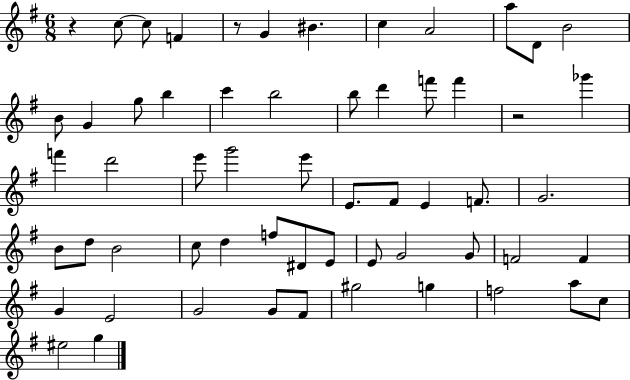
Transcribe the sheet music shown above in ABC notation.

X:1
T:
M:6/8
L:1/8
K:G
z2 c- c =F2 | z G2 ^B3 | c2 A4 | a D B4 |
B G2 g b2 | c'2 b4 | b d'2 =f' =f'2 | z4 _g'2 |
=f'2 d'4 | e' g'4 e' | E3/2 F E2 =F3/2 | G6 |
B d B4 | c d2 =f ^D E | E G4 G | =F4 =F2 |
G2 E4 | G4 G F | ^g4 =g2 | =f4 a c |
^e4 g2 |]